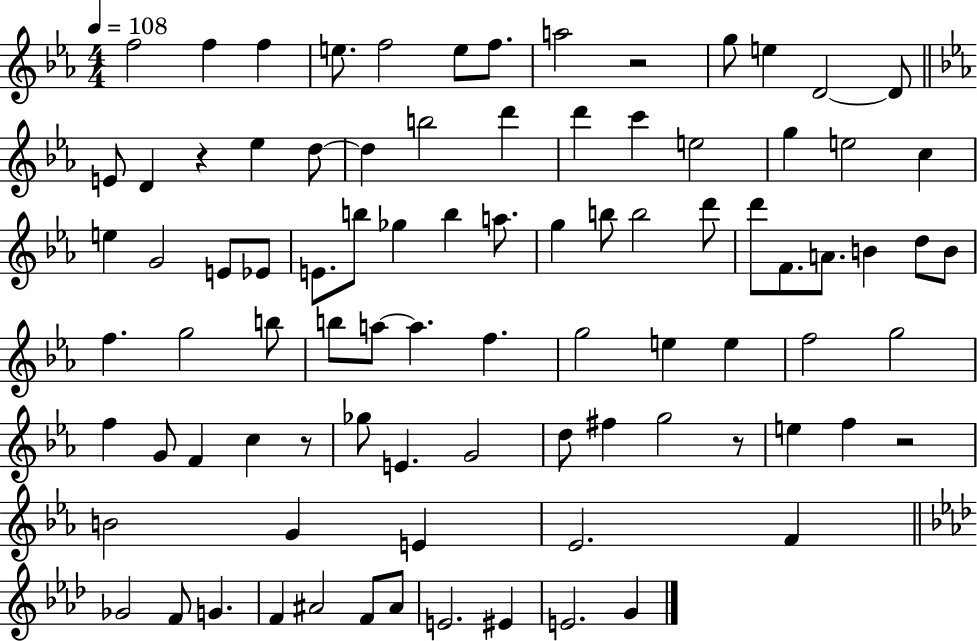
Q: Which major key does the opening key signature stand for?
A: Eb major